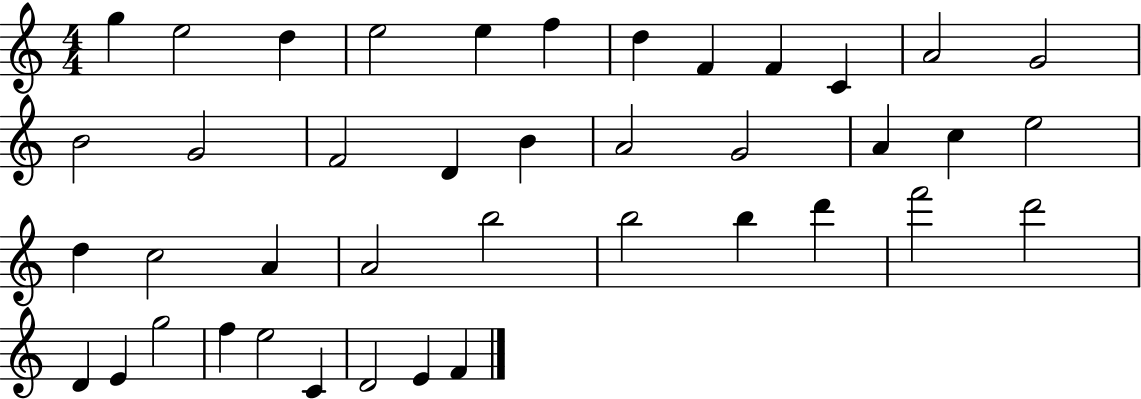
{
  \clef treble
  \numericTimeSignature
  \time 4/4
  \key c \major
  g''4 e''2 d''4 | e''2 e''4 f''4 | d''4 f'4 f'4 c'4 | a'2 g'2 | \break b'2 g'2 | f'2 d'4 b'4 | a'2 g'2 | a'4 c''4 e''2 | \break d''4 c''2 a'4 | a'2 b''2 | b''2 b''4 d'''4 | f'''2 d'''2 | \break d'4 e'4 g''2 | f''4 e''2 c'4 | d'2 e'4 f'4 | \bar "|."
}